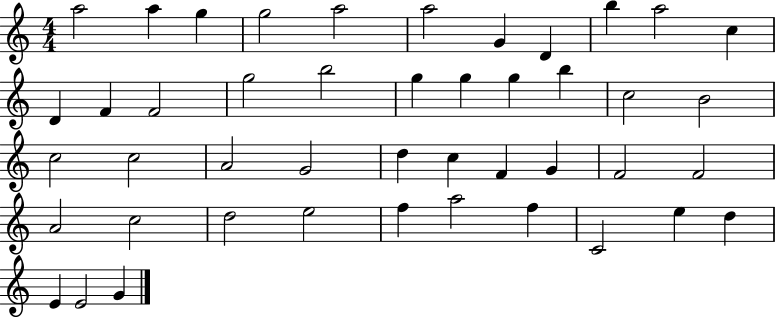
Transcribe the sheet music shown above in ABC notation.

X:1
T:
M:4/4
L:1/8
K:C
a4 a2 g2 | g4 a4 | a4 G2 D2 | b2 a4 c2 |
D2 F2 F4 | g4 b4 | g2 g2 g2 b2 | c4 B4 |
c4 c4 | A4 G4 | d2 c2 F2 G2 | F4 F4 |
A4 c4 | d4 e4 | f2 a4 f2 | C4 e2 d2 |
E2 E4 G2 |]